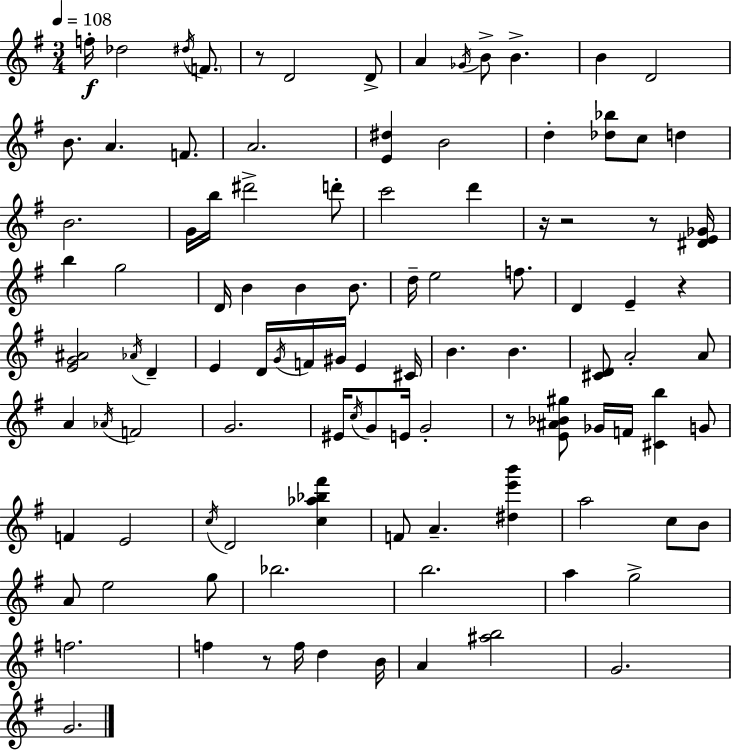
F5/s Db5/h {D#5/s} F4/e. R/e D4/h D4/e A4/q {Gb4/s} B4/e B4/q. B4/q D4/h B4/e. A4/q. F4/e. A4/h. [E4,D#5]/q B4/h D5/q [Db5,Bb5]/e C5/e D5/q B4/h. G4/s B5/s D#6/h D6/e C6/h D6/q R/s R/h R/e [D#4,E4,Gb4]/s B5/q G5/h D4/s B4/q B4/q B4/e. D5/s E5/h F5/e. D4/q E4/q R/q [E4,G4,A#4]/h {Ab4/s} D4/q E4/q D4/s {G4/s} F4/s G#4/s E4/q C#4/s B4/q. B4/q. [C#4,D4]/e A4/h A4/e A4/q {Ab4/s} F4/h G4/h. E#4/s {C5/s} G4/e E4/s G4/h R/e [E4,A#4,Bb4,G#5]/e Gb4/s F4/s [C#4,B5]/q G4/e F4/q E4/h {C5/s} D4/h [C5,Ab5,Bb5,F#6]/q F4/e A4/q. [D#5,E6,B6]/q A5/h C5/e B4/e A4/e E5/h G5/e Bb5/h. B5/h. A5/q G5/h F5/h. F5/q R/e F5/s D5/q B4/s A4/q [A#5,B5]/h G4/h. G4/h.